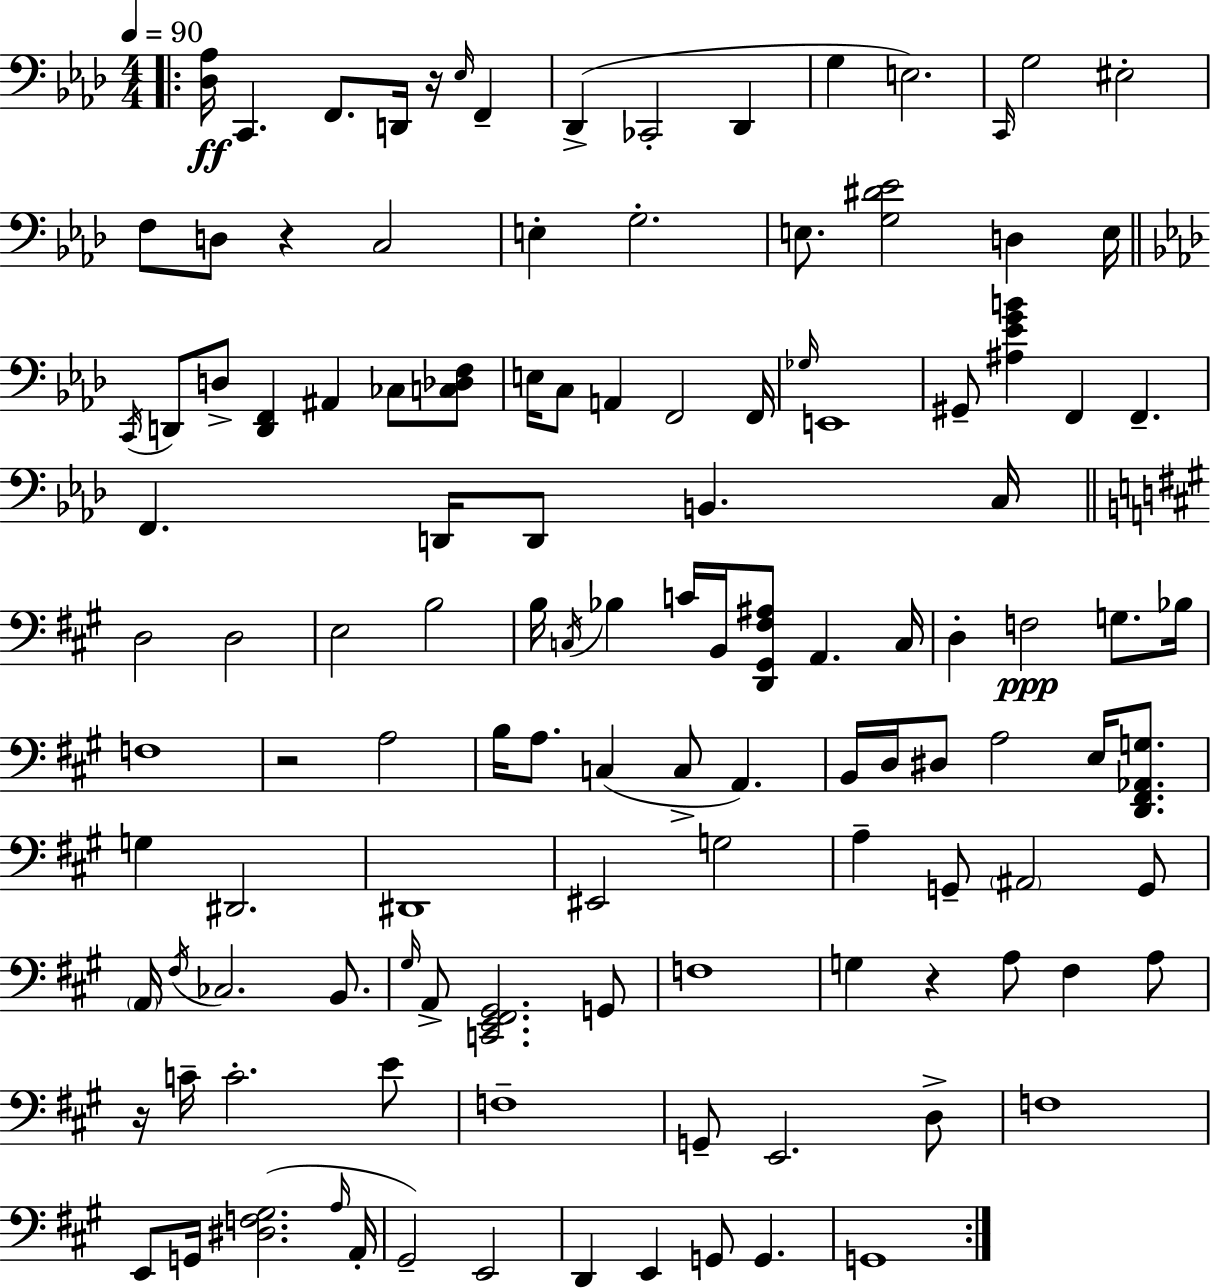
X:1
T:
M:4/4
L:1/8
Q:1/4=90
K:Fm clef=bass
|: !ff![D,A,]/2 C,,3 F,,3/2 =D,,/2 z/2 {E,/2} !tenuto!F,,2 | (!accent!D,,2 ._C,,4 D,,2 | G,2 =E,6) | {C,,/2} G,4 .^E,4 |
F, =D, z2 C,4 | .=E,2 .G,6 | =E,3/2 [G,^D_E]4 =D,2 =E,/2 ||
K:Fm clef=bass
{/C,,/2} =D,, !accent!=D, [=D,,F,,]2 ^A,,2 _C, [=C,_D,F,] | =E,/2 C, =A,,2 F,,4 F,,/2 | {_G,/2} =E,,8 | !tenuto!^G,, [^A,E=G=B]2 F,,2 !tenuto!F,,3 |
F,,3 =D,,/2 =D,, =B,,3 C,/2 ||
K:A clef=bass
D,4 D,4 | E,4 B,4 | B,/2 {/=C,/2} _B,2 =C/2 =B,,/2 [D,,G,,F,^A,] =A,,3 =C,/2 | .D,2 !ppp!=F,4 =G,3/2 _B,/2 |
=F,8 | z4 A,4 | B,/2 A,3/2 (=C,2 !accent!=C, A,,3) | B,,/2 D,/2 ^D, A,4 E,/2 [=D,,F,,_A,,=G,]3/2 |
=G,2 ^D,,6 | ^D,,8 | ^E,,4 =G,4 | !tenuto!A,2 !tenuto!=G,, ^A,,4 =G,, |
A,,/2 {/F,/2} _C,6 B,,3/2 | {G,/2} !accent!A,, [=C,,E,,F,,G,,]6 =G,, | =F,8 | =G,2 z2 A, F,2 A, |
z/2 !tenuto!=C/2 .=C6 E | !tenuto!=F,8 | !tenuto!=G,, E,,6 !accent!D, | =F,8 |
E,, =G,,/2 ([^D,=F,^G,]6 {A,/2} .A,,/2 | !tenuto!G,,4) E,,4 | D,,2 E,,2 =G,, =G,,3 | =G,,8 :|